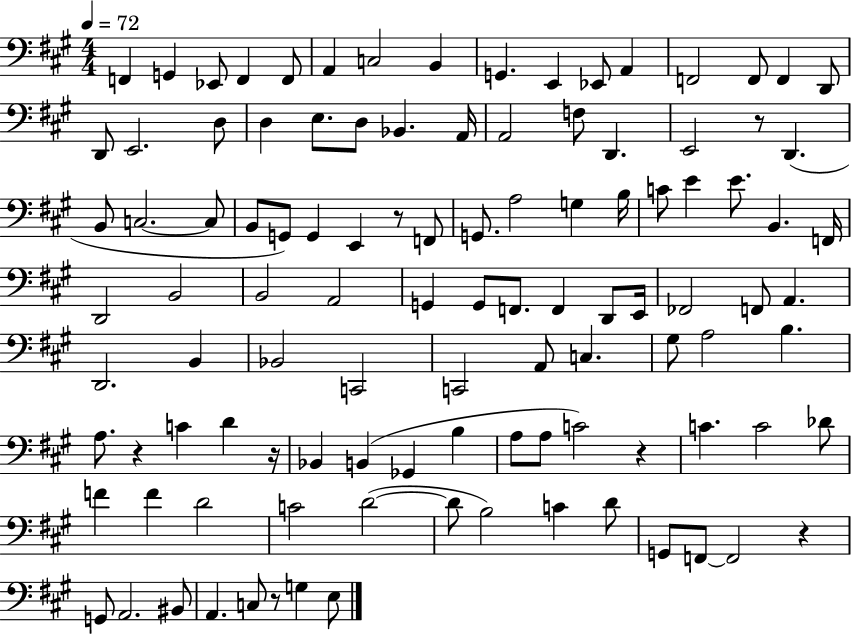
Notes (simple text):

F2/q G2/q Eb2/e F2/q F2/e A2/q C3/h B2/q G2/q. E2/q Eb2/e A2/q F2/h F2/e F2/q D2/e D2/e E2/h. D3/e D3/q E3/e. D3/e Bb2/q. A2/s A2/h F3/e D2/q. E2/h R/e D2/q. B2/e C3/h. C3/e B2/e G2/e G2/q E2/q R/e F2/e G2/e. A3/h G3/q B3/s C4/e E4/q E4/e. B2/q. F2/s D2/h B2/h B2/h A2/h G2/q G2/e F2/e. F2/q D2/e E2/s Fb2/h F2/e A2/q. D2/h. B2/q Bb2/h C2/h C2/h A2/e C3/q. G#3/e A3/h B3/q. A3/e. R/q C4/q D4/q R/s Bb2/q B2/q Gb2/q B3/q A3/e A3/e C4/h R/q C4/q. C4/h Db4/e F4/q F4/q D4/h C4/h D4/h D4/e B3/h C4/q D4/e G2/e F2/e F2/h R/q G2/e A2/h. B#2/e A2/q. C3/e R/e G3/q E3/e